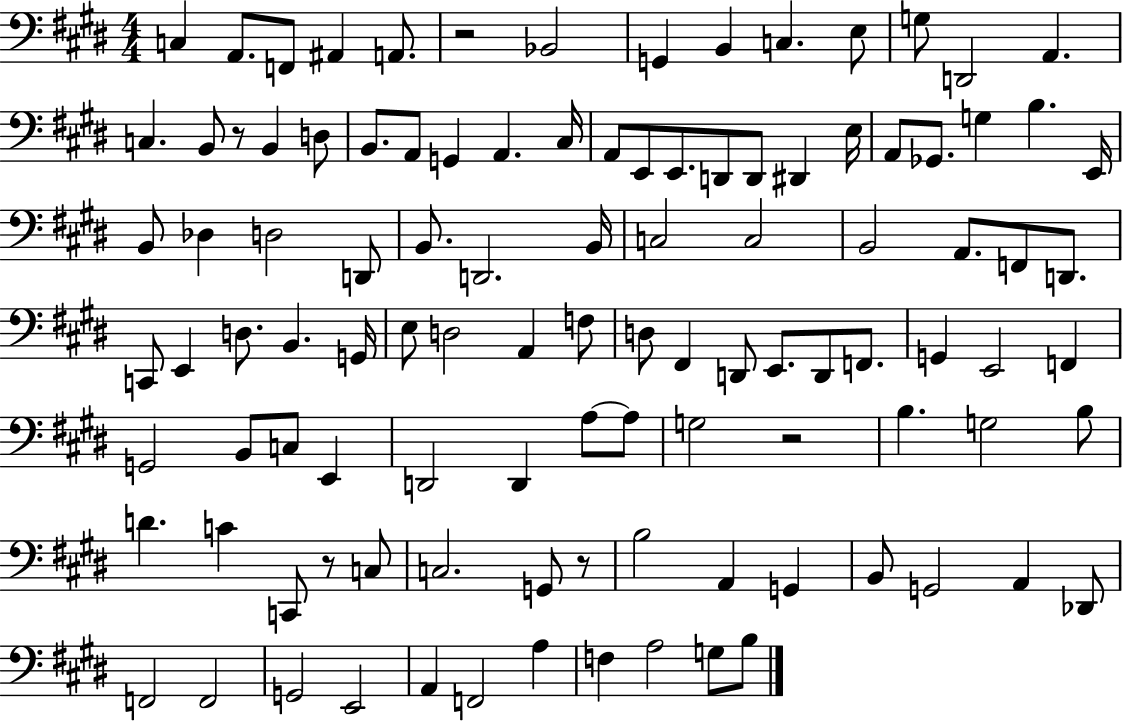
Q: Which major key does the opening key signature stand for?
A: E major